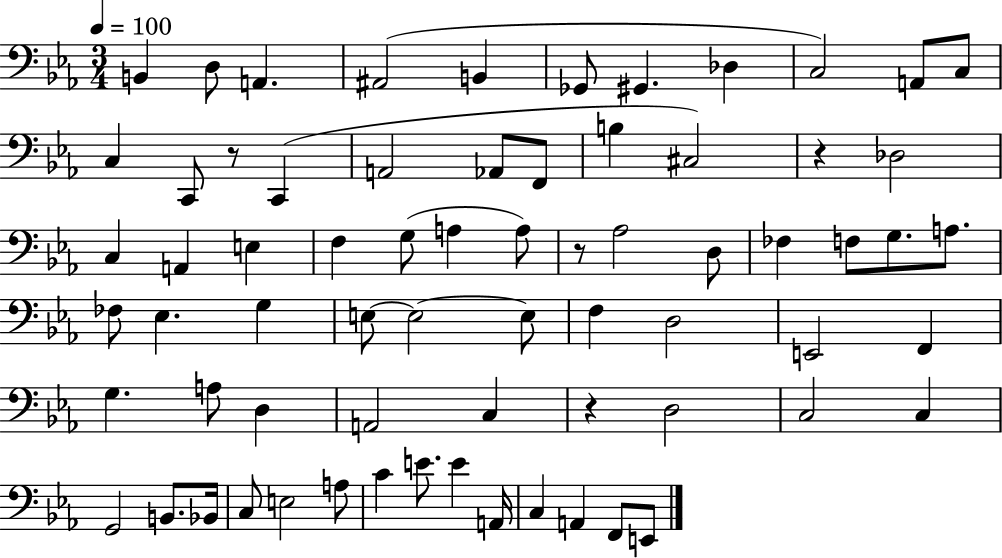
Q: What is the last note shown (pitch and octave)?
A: E2